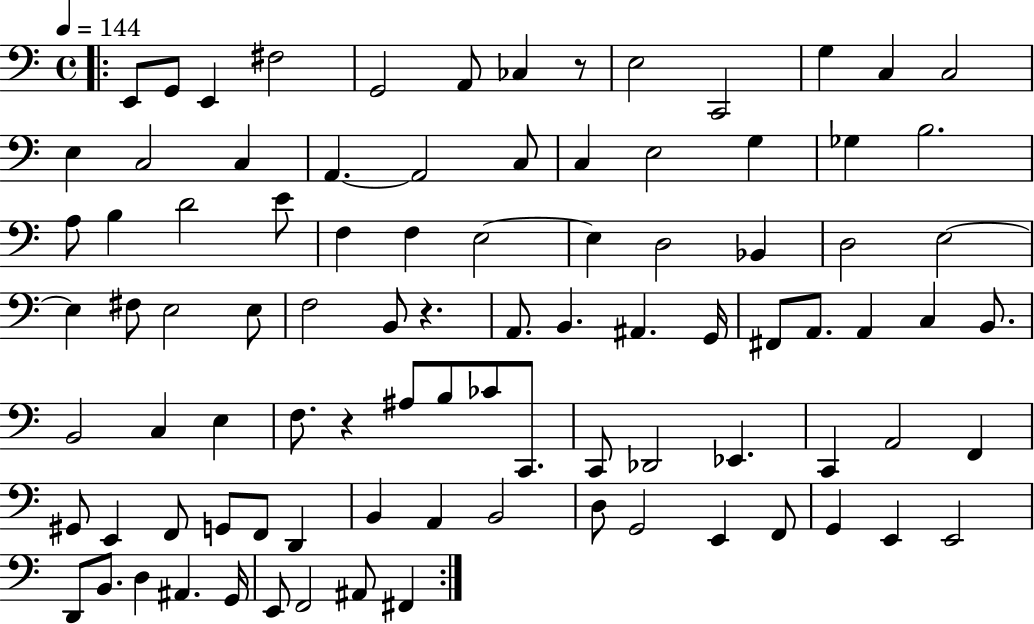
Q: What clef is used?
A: bass